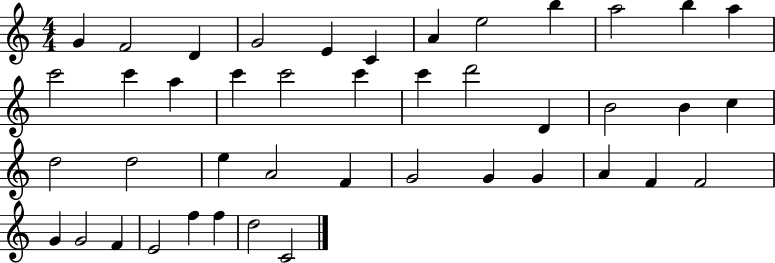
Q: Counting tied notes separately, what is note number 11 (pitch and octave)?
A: B5